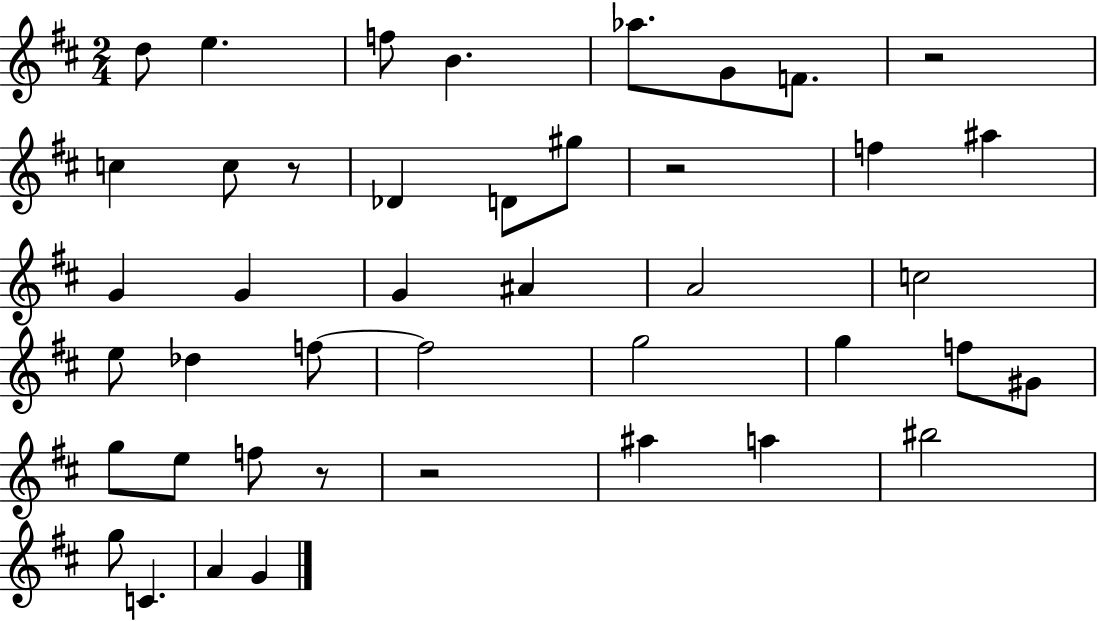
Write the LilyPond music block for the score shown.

{
  \clef treble
  \numericTimeSignature
  \time 2/4
  \key d \major
  d''8 e''4. | f''8 b'4. | aes''8. g'8 f'8. | r2 | \break c''4 c''8 r8 | des'4 d'8 gis''8 | r2 | f''4 ais''4 | \break g'4 g'4 | g'4 ais'4 | a'2 | c''2 | \break e''8 des''4 f''8~ | f''2 | g''2 | g''4 f''8 gis'8 | \break g''8 e''8 f''8 r8 | r2 | ais''4 a''4 | bis''2 | \break g''8 c'4. | a'4 g'4 | \bar "|."
}